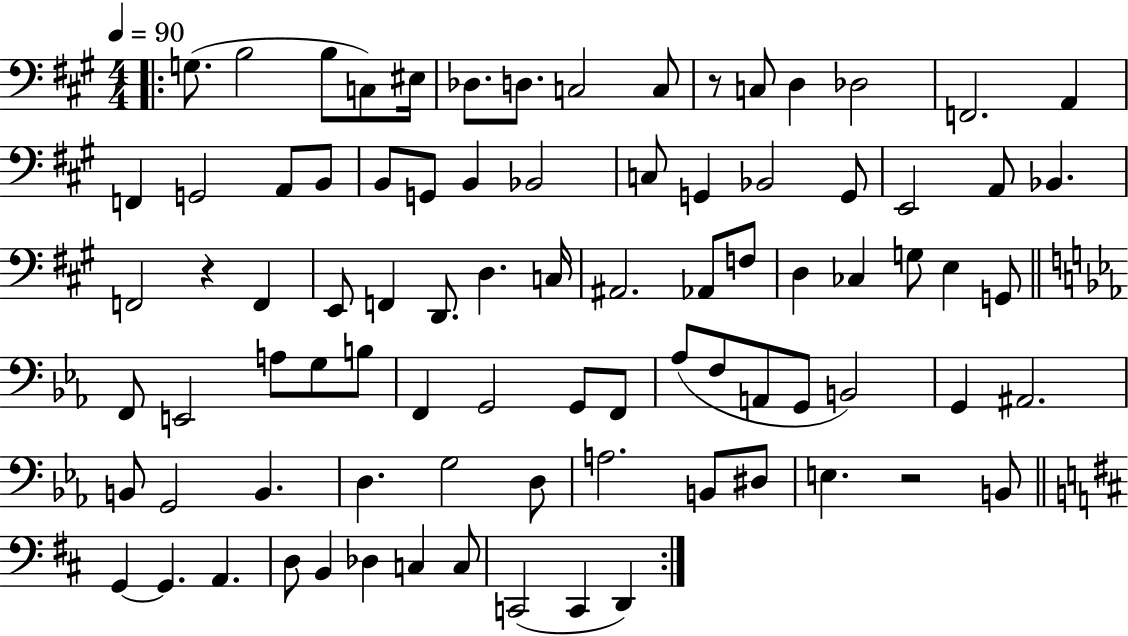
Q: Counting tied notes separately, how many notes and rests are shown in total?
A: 85